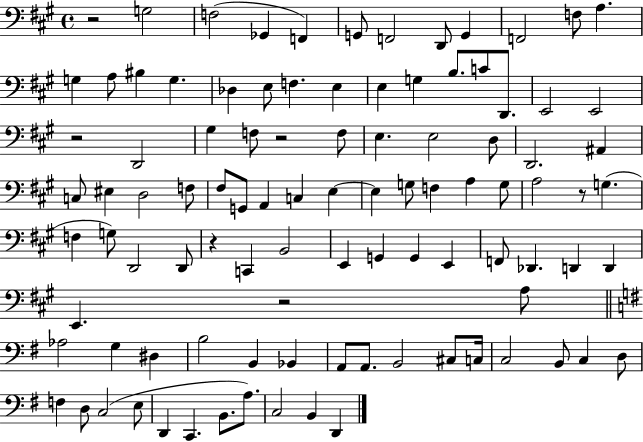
{
  \clef bass
  \time 4/4
  \defaultTimeSignature
  \key a \major
  r2 g2 | f2( ges,4 f,4) | g,8 f,2 d,8 g,4 | f,2 f8 a4. | \break g4 a8 bis4 g4. | des4 e8 f4. e4 | e4 g4 b8. c'8 d,8. | e,2 e,2 | \break r2 d,2 | gis4 f8 r2 f8 | e4. e2 d8 | d,2. ais,4 | \break c8 eis4 d2 f8 | fis8 g,8 a,4 c4 e4~ | e4 g8 f4 a4 g8 | a2 r8 g4.( | \break f4 g8) d,2 d,8 | r4 c,4 b,2 | e,4 g,4 g,4 e,4 | f,8 des,4. d,4 d,4 | \break e,4. r2 a8 | \bar "||" \break \key g \major aes2 g4 dis4 | b2 b,4 bes,4 | a,8 a,8. b,2 cis8 c16 | c2 b,8 c4 d8 | \break f4 d8 c2( e8 | d,4 c,4. b,8. a8.) | c2 b,4 d,4 | \bar "|."
}